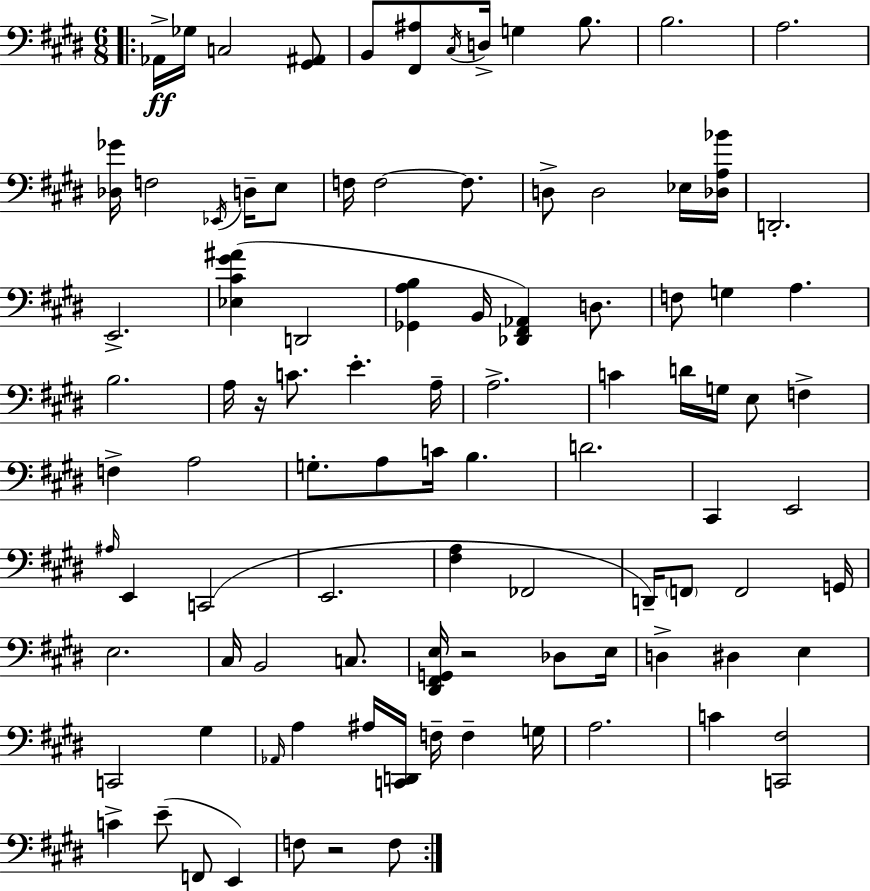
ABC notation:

X:1
T:
M:6/8
L:1/8
K:E clef=bass
|: !ff!!accent!_A,,/2 _G,/2 =C,4 [^G,,^A,,] | B,, [F,,^A,] {/C,/2} !accent!=D,/2 =G,2 B,3/2 | B,6 | A,6 |
[_D,_G]/2 =F,4 {/_E,,/2} !tenuto!=D,/2 =E, | =F,/2 =F,4- =F,3/2 | !accent!=D, =D,4 _E,/2 [_D,A,_B]/2 | .=D,,6 |
!accent!E,,6 | ([_E,CG^A]2 =D,,4 | [_G,,A,B,]2 B,,/2 [_D,,F,,_A,,]2) =D,3/2 | =F, =G,2 A,3 |
B,6 | A,/2 z/2 =C3/2 .E3 !tenuto!A,/2 | !accent!A,6 | =C2 =D/2 =G,/2 E, !accent!=F,2 |
!accent!=F,2 A,4 | .=G,3/2 A, =C/2 B,3 | =D6 | C,,2 E,,4 |
{^A,/2} E,,2 (=C,,4 | E,,6 | [F,A,]2 _F,,4 | !tenuto!=D,,/2) =F,, =F,,4 =G,,/2 |
E,6 | C,/2 B,,4 =C,3/2 | [D,,F,,=G,,E,]/2 z4 _D, E,/2 | !accent!=D,2 ^D,2 E,2 |
=C,,4 G,2 | {_A,,/2} =A,2 ^A,/2 [=C,,=D,,]/2 !tenuto!=F,/2 !tenuto!=F,2 =G,/2 | A,6 | =C2 [=C,,F,]4 |
!accent!=C2 (!tenuto!E =F,, E,,2) | =F, z4 =F, :|